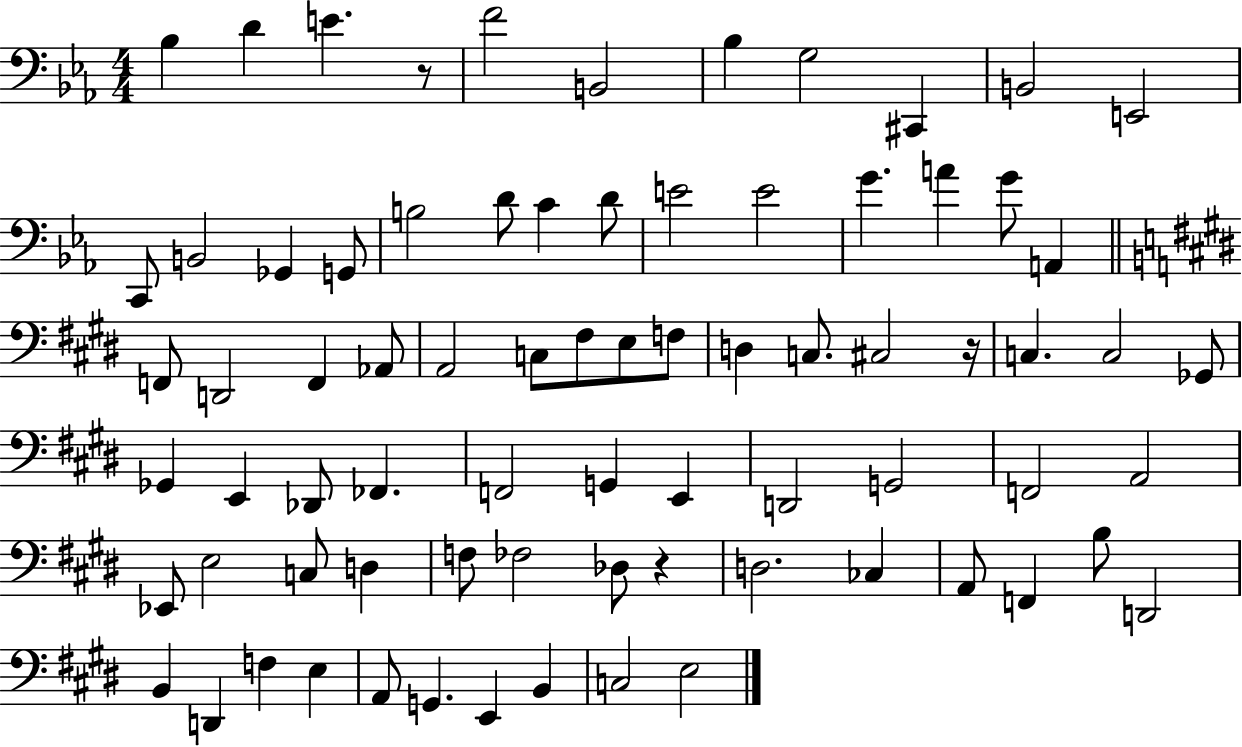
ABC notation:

X:1
T:
M:4/4
L:1/8
K:Eb clef=bass
B,2 D2 =E3 z | F4 =B,,4 | B,2 G,4 ^C,,2 | =B,,4 =E,,4 |
C,, =B,,4 _G,,2 =G,, | =B,4 D C2 D | =E4 =E4 | G3 =A2 G =A,,2 ||
K:E clef=bass
=F,, =D,,4 =F,,2 _A,, | A,,4 =C, F, E, =F, | =D,2 =C,3/2 ^C,4 z/2 | =C,3 =C,4 _G,, |
_G,,2 E,,2 _D,, _F,,3 | =F,,4 =G,,2 E,,2 | =D,,4 =G,,4 | =F,,4 A,,4 |
_E,, =E,4 =C, =D,2 | =F, _F,4 _D, z2 | =D,6 _C,2 | A,, =F,,2 B, =D,,4 |
B,,2 =D,,2 =F,2 E,2 | A,, =G,,3 E,,2 B,,2 | =C,4 E,4 |]